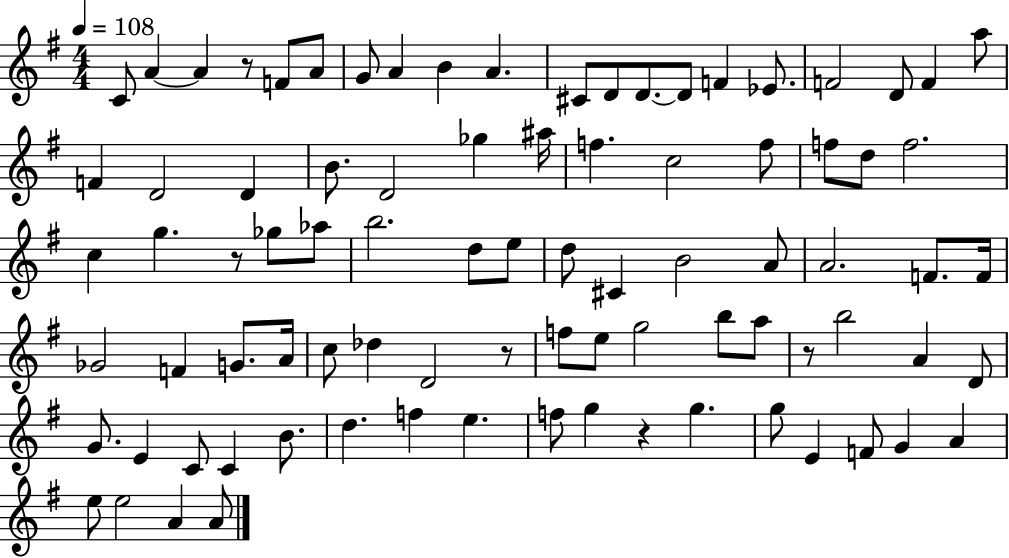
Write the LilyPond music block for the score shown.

{
  \clef treble
  \numericTimeSignature
  \time 4/4
  \key g \major
  \tempo 4 = 108
  c'8 a'4~ a'4 r8 f'8 a'8 | g'8 a'4 b'4 a'4. | cis'8 d'8 d'8.~ d'8 f'4 ees'8. | f'2 d'8 f'4 a''8 | \break f'4 d'2 d'4 | b'8. d'2 ges''4 ais''16 | f''4. c''2 f''8 | f''8 d''8 f''2. | \break c''4 g''4. r8 ges''8 aes''8 | b''2. d''8 e''8 | d''8 cis'4 b'2 a'8 | a'2. f'8. f'16 | \break ges'2 f'4 g'8. a'16 | c''8 des''4 d'2 r8 | f''8 e''8 g''2 b''8 a''8 | r8 b''2 a'4 d'8 | \break g'8. e'4 c'8 c'4 b'8. | d''4. f''4 e''4. | f''8 g''4 r4 g''4. | g''8 e'4 f'8 g'4 a'4 | \break e''8 e''2 a'4 a'8 | \bar "|."
}